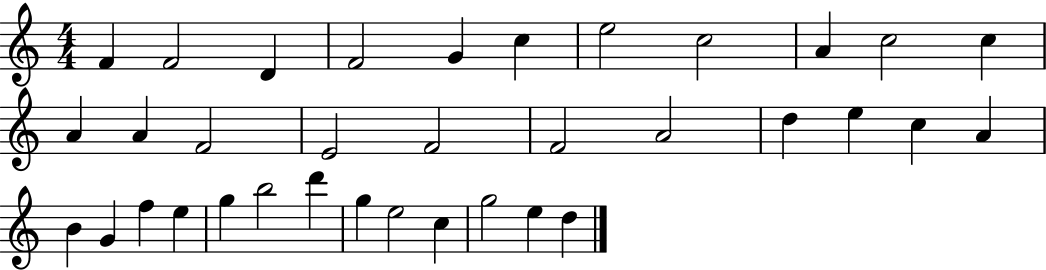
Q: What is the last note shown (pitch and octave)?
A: D5